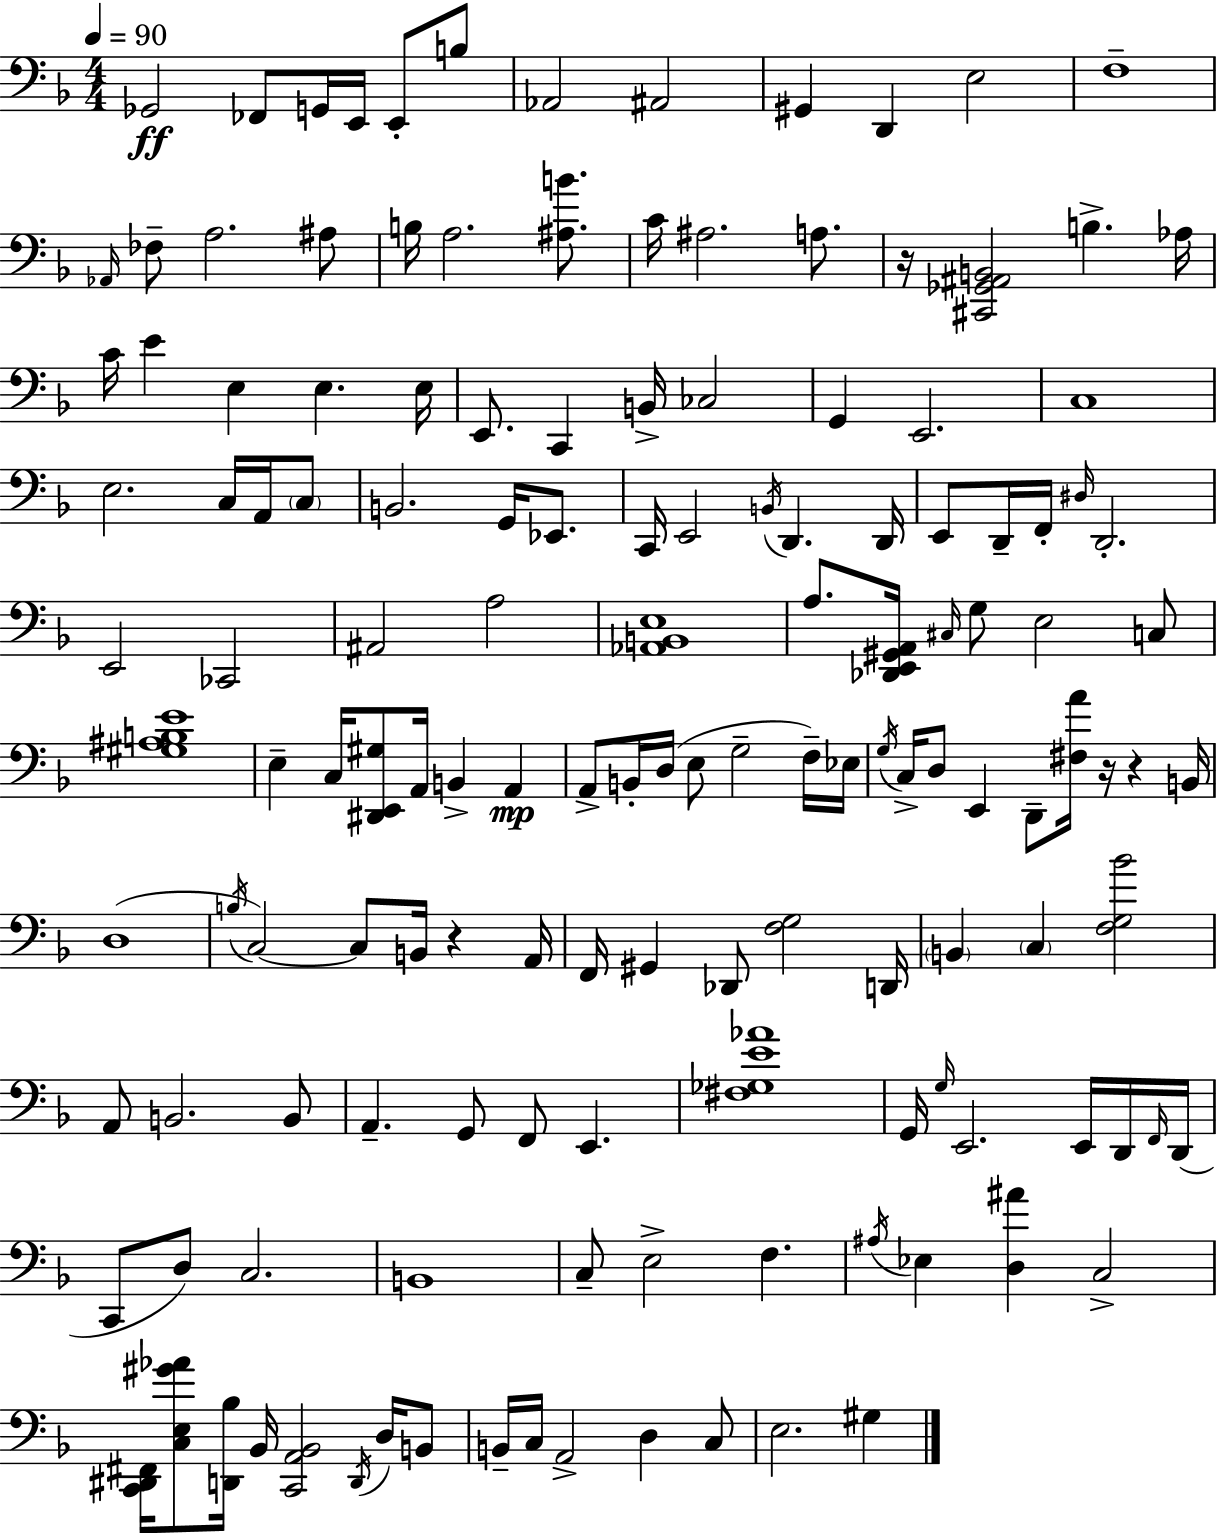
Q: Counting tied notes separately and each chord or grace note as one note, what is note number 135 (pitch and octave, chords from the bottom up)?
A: B2